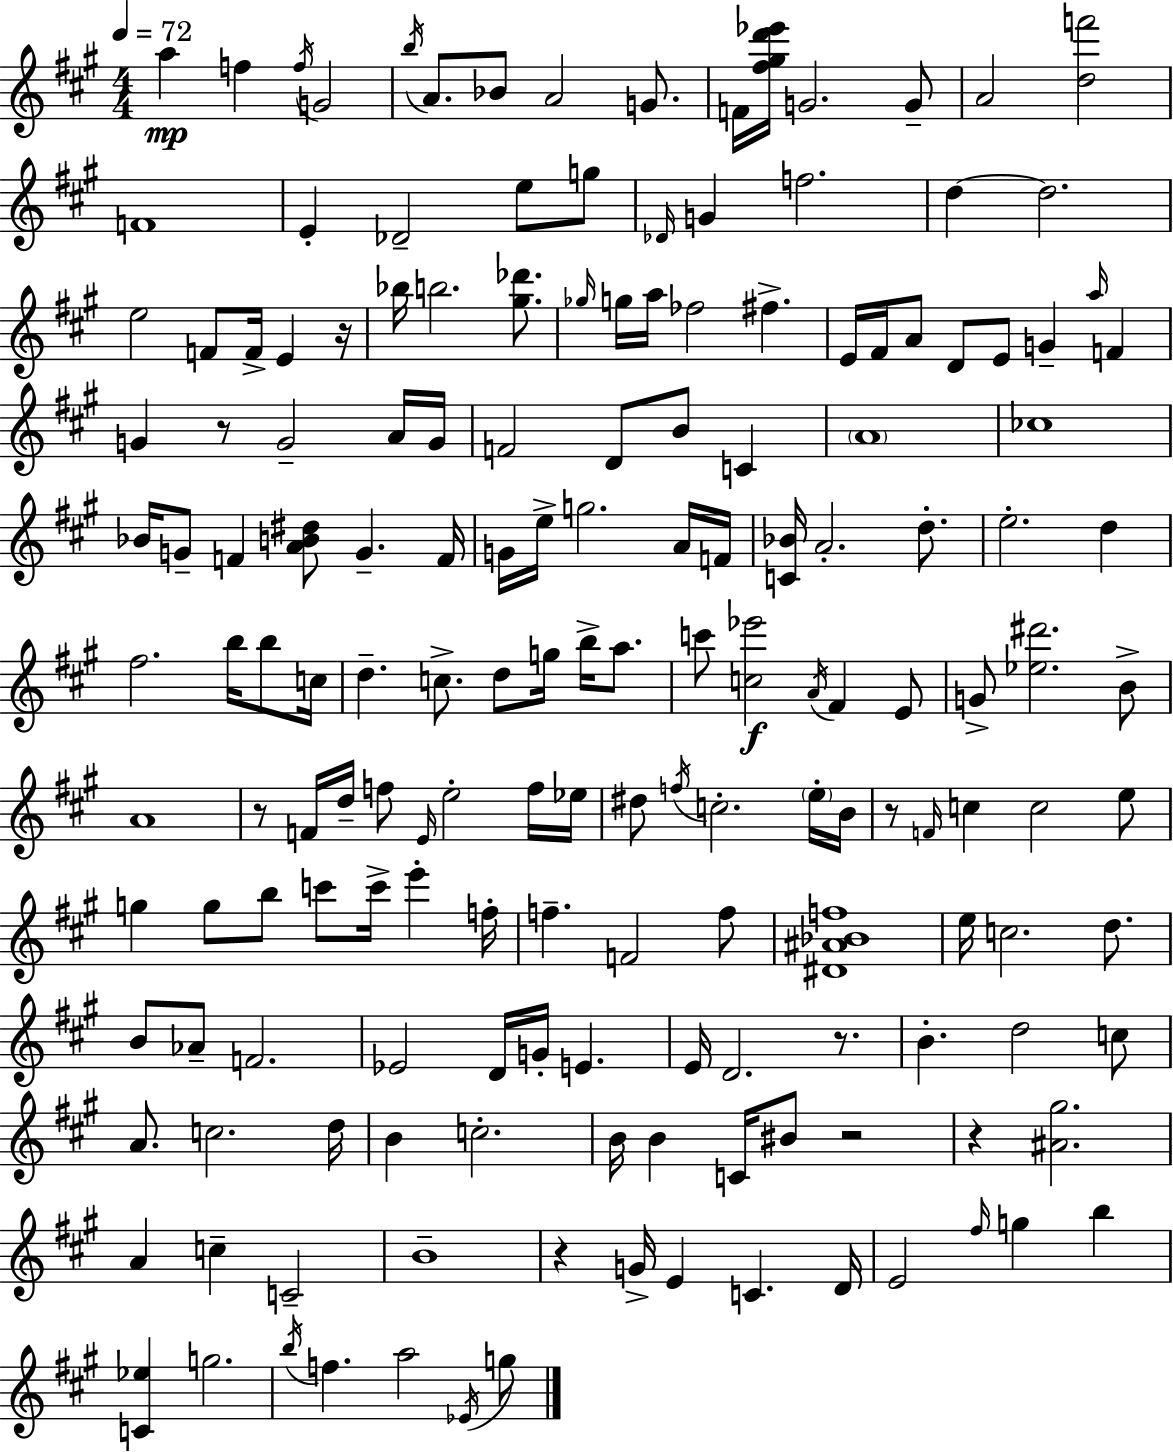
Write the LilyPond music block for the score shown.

{
  \clef treble
  \numericTimeSignature
  \time 4/4
  \key a \major
  \tempo 4 = 72
  a''4\mp f''4 \acciaccatura { f''16 } g'2 | \acciaccatura { b''16 } a'8. bes'8 a'2 g'8. | f'16 <fis'' gis'' d''' ees'''>16 g'2. g'8-- | a'2 <d'' f'''>2 | \break f'1 | e'4-. des'2-- e''8 g''8 | \grace { des'16 } g'4 f''2. | d''4~ d''2. | \break e''2 f'8 f'16-> e'4 r16 | bes''16 b''2. <gis'' des'''>8. | \grace { ges''16 } g''16 a''16 fes''2 fis''4.-> | e'16 fis'16 a'8 d'8 e'8 g'4-- \grace { a''16 } f'4 | \break g'4 r8 g'2-- a'16 g'16 | f'2 d'8 b'8 c'4 | \parenthesize a'1 | ces''1 | \break bes'16 g'8-- f'4 <a' b' dis''>8 g'4.-- f'16 | g'16 e''16-> g''2. a'16 f'16 | <c' bes'>16 a'2.-. d''8.-. | e''2.-. d''4 | \break fis''2. b''16 b''8 c''16 | d''4.-- c''8.-> d''8 g''16 b''16-> a''8. | c'''8 <c'' ees'''>2\f \acciaccatura { a'16 } fis'4 e'8 | g'8-> <ees'' dis'''>2. b'8-> | \break a'1 | r8 f'16 d''16-- f''8 \grace { e'16 } e''2-. f''16 ees''16 | dis''8 \acciaccatura { f''16 } c''2.-. \parenthesize e''16-. b'16 | r8 \grace { f'16 } c''4 c''2 e''8 | \break g''4 g''8 b''8 c'''8 c'''16-> e'''4-. f''16-. | f''4.-- f'2 f''8 | <dis' ais' bes' f''>1 | e''16 c''2. d''8. | \break b'8 aes'8-- f'2. | ees'2 d'16 g'16-. e'4. | e'16 d'2. r8. | b'4.-. d''2 c''8 | \break a'8. c''2. d''16 | b'4 c''2.-. | b'16 b'4 c'16 bis'8 r2 | r4 <ais' gis''>2. | \break a'4 c''4-- c'2-- | b'1-- | r4 g'16-> e'4 c'4. d'16 | e'2 \grace { fis''16 } g''4 b''4 | \break <c' ees''>4 g''2. | \acciaccatura { b''16 } f''4. a''2 \acciaccatura { ees'16 } g''8 | \bar "|."
}